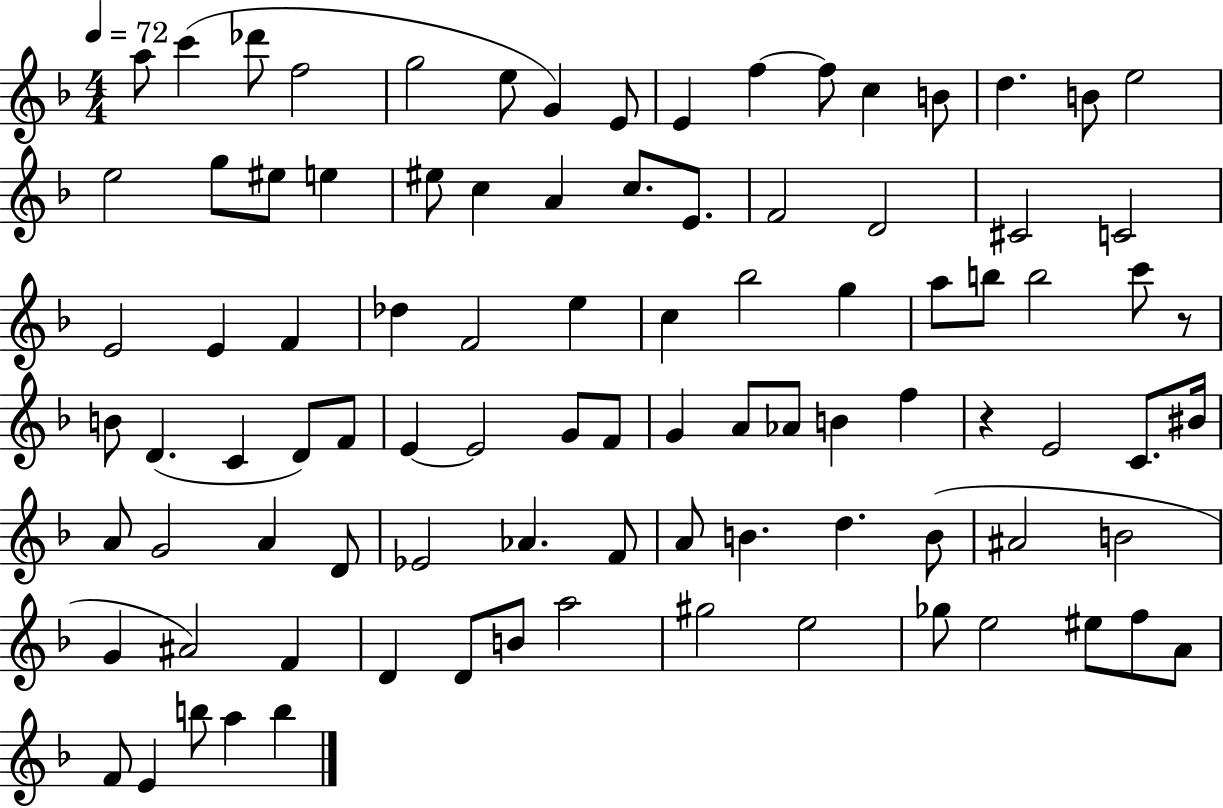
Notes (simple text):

A5/e C6/q Db6/e F5/h G5/h E5/e G4/q E4/e E4/q F5/q F5/e C5/q B4/e D5/q. B4/e E5/h E5/h G5/e E#5/e E5/q E#5/e C5/q A4/q C5/e. E4/e. F4/h D4/h C#4/h C4/h E4/h E4/q F4/q Db5/q F4/h E5/q C5/q Bb5/h G5/q A5/e B5/e B5/h C6/e R/e B4/e D4/q. C4/q D4/e F4/e E4/q E4/h G4/e F4/e G4/q A4/e Ab4/e B4/q F5/q R/q E4/h C4/e. B#4/s A4/e G4/h A4/q D4/e Eb4/h Ab4/q. F4/e A4/e B4/q. D5/q. B4/e A#4/h B4/h G4/q A#4/h F4/q D4/q D4/e B4/e A5/h G#5/h E5/h Gb5/e E5/h E#5/e F5/e A4/e F4/e E4/q B5/e A5/q B5/q